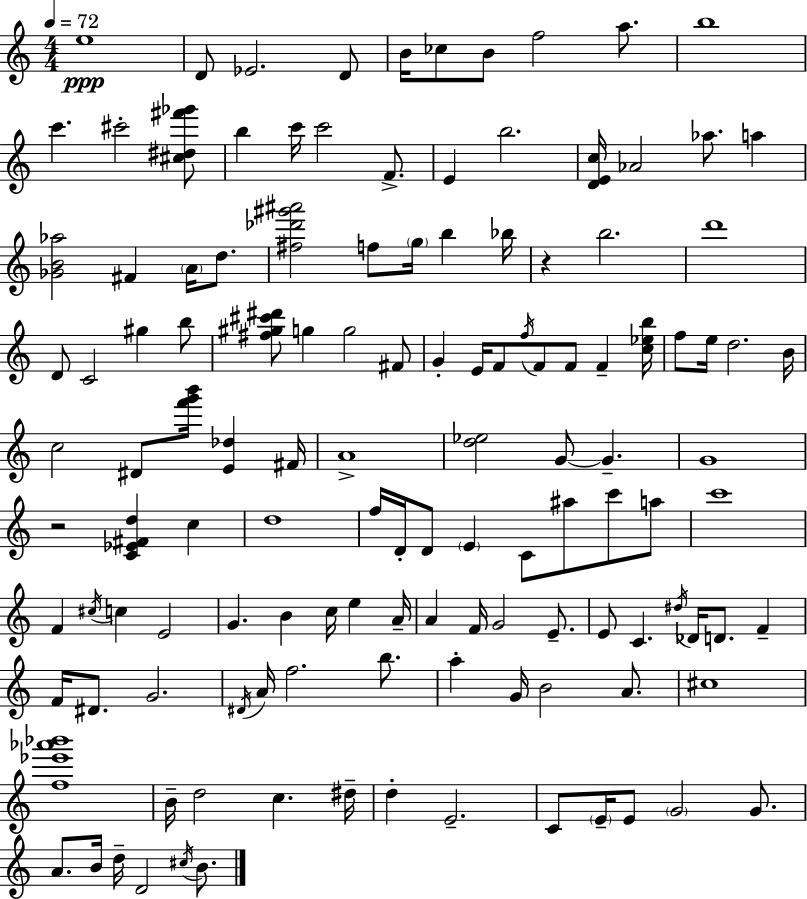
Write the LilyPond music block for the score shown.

{
  \clef treble
  \numericTimeSignature
  \time 4/4
  \key c \major
  \tempo 4 = 72
  e''1\ppp | d'8 ees'2. d'8 | b'16 ces''8 b'8 f''2 a''8. | b''1 | \break c'''4. cis'''2-. <cis'' dis'' fis''' ges'''>8 | b''4 c'''16 c'''2 f'8.-> | e'4 b''2. | <d' e' c''>16 aes'2 aes''8. a''4 | \break <ges' b' aes''>2 fis'4 \parenthesize a'16 d''8. | <fis'' des''' gis''' ais'''>2 f''8 \parenthesize g''16 b''4 bes''16 | r4 b''2. | d'''1 | \break d'8 c'2 gis''4 b''8 | <fis'' gis'' cis''' dis'''>8 g''4 g''2 fis'8 | g'4-. e'16 f'8 \acciaccatura { f''16 } f'8 f'8 f'4-- <c'' ees'' b''>16 | f''8 e''16 d''2. b'16 | \break c''2 dis'8 <f''' g''' b'''>16 <e' des''>4 fis'16 | a'1-> | <d'' ees''>2 g'8~ g'4.-- | g'1 | \break r2 <c' ees' fis' d''>4 c''4 | d''1 | f''16 d'16-. d'8 \parenthesize e'4 c'8 ais''8 c'''8 a''8 | c'''1 | \break f'4 \acciaccatura { cis''16 } c''4 e'2 | g'4. b'4 c''16 e''4 a'16-- | a'4 f'16 g'2 e'8.-- | e'8 c'4. \acciaccatura { dis''16 } des'16 d'8. f'4-- | \break f'16 dis'8. g'2. | \acciaccatura { dis'16 } a'16 f''2. b''8. | a''4-. g'16 b'2 a'8. | cis''1 | \break <f'' ees''' aes''' bes'''>1 | b'16-- d''2 c''4. dis''16-- | d''4-. e'2.-- | c'8 \parenthesize e'16-- e'8 \parenthesize g'2 g'8. | \break a'8. b'16 d''16-- d'2 \acciaccatura { cis''16 } b'8. | \bar "|."
}